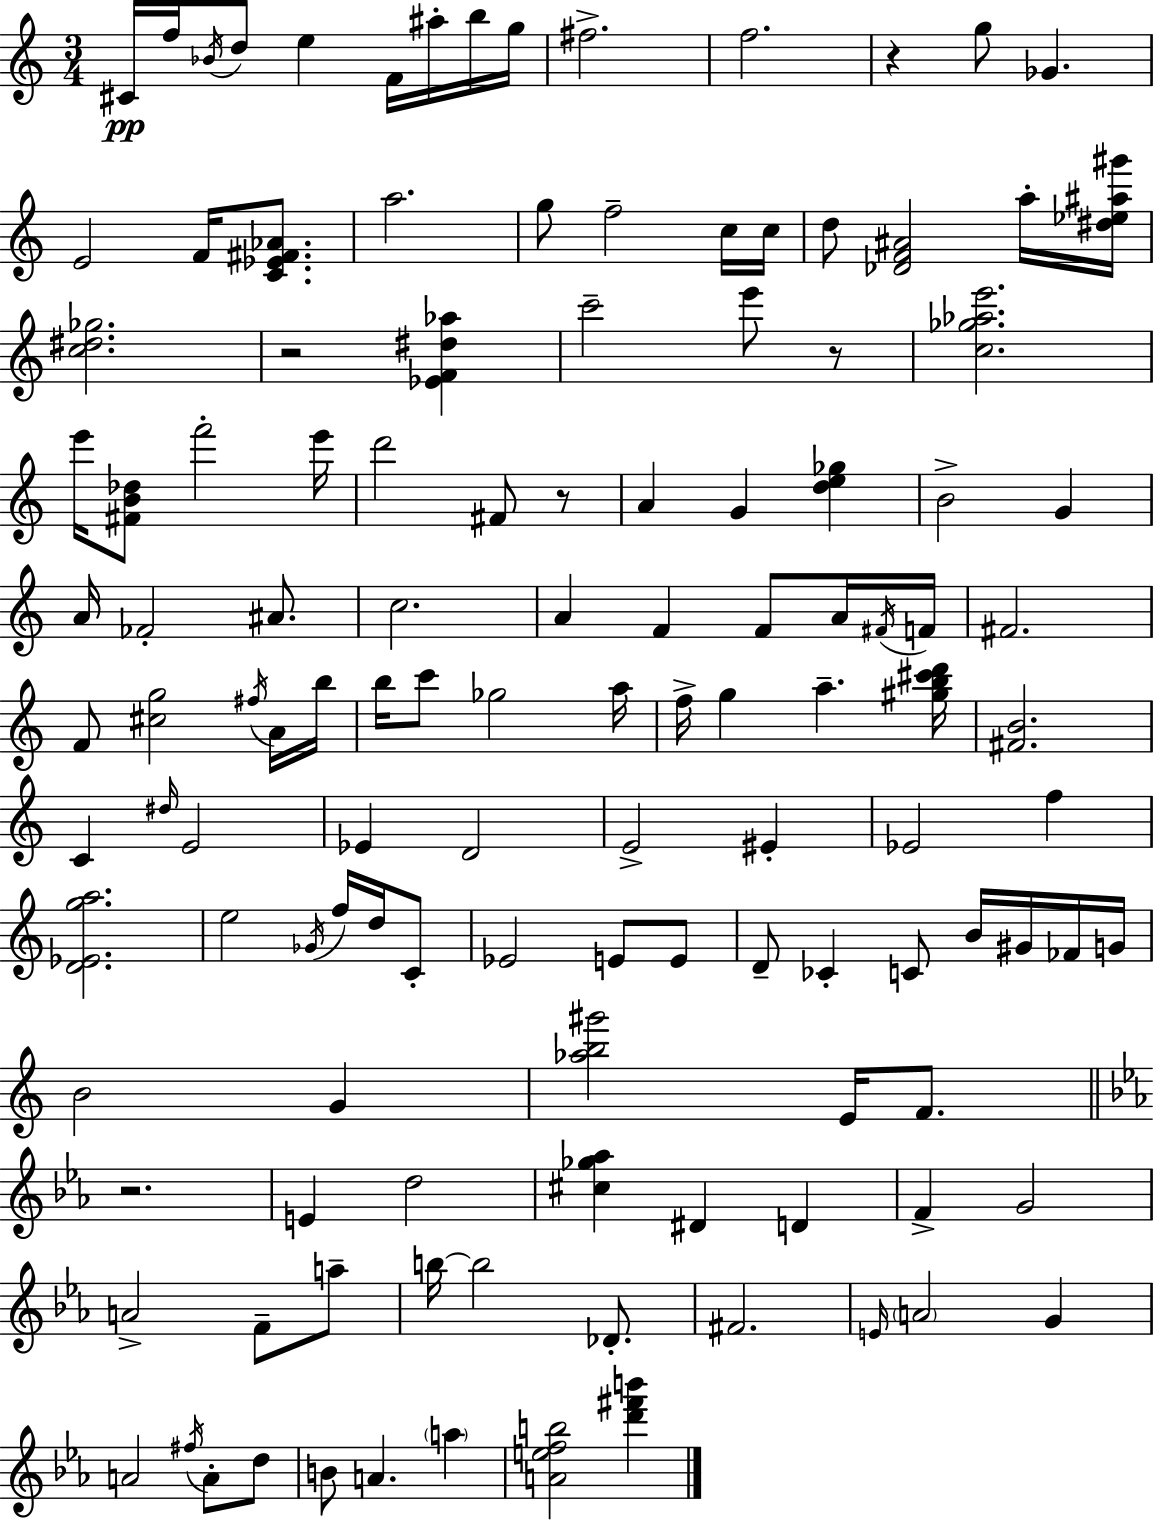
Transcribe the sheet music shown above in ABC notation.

X:1
T:
M:3/4
L:1/8
K:Am
!pp!^C/2 f/2 {/_B/2} d e2 F/2 .^a/2 =b/2 g/2 | !accent!^f6 | f6 | z2 g _G3 |
E4 F/2 [C_E^F_A]3/2 | a6 | g !tenuto!f4 c/2 c/2 | d [_DF^A]4 .=a/2 [^d_e^a^g']/2 |
[c^d_g]6 | z4 [_EF^d_a]2 | !tenuto!c'4 e' z | [c_g_ae']6 |
e'/2 [^FB_d] .=f'4 e'/2 | d'4 ^F z | A2 G2 [de_g]2 | !accent!B4 G2 |
A/2 ._F4 ^A3/2 | c6 | A2 F2 F A/2 {/^F/2} =F/2 | ^F6 |
F [^cg]4 {/^f/2} A/2 b/2 | b/2 c' _g4 a/2 | !accent!f/2 g2 !tenuto!a3 [^gb^c'd']/2 | [^FB]6 |
C2 {^d/2} E4 | _E2 D4 | !accent!E4 .^E2 | _E4 f2 |
[D_Ega]6 | e4 {/_G/2} f/2 d/2 .C | _E4 =E =E | !tenuto!D ._C2 =C B/2 ^G/2 _F/2 =G/2 |
B4 G2 | [_ab^g']4 E/2 F3/2 ||
K:Eb
z6 | =E2 d4 | [^c_ga]2 ^D2 =D2 | !accent!F2 G4 |
!accent!=A4 !tenuto!F !tenuto!=a | =b/2- =b4 ._D3/2 | ^F6 | {=E/2} =A4 G2 |
=A4 {/^f/2} .=A d | =B =A3 =a2 | [=A=ef=b]4 [d'^f'=b']2 |]